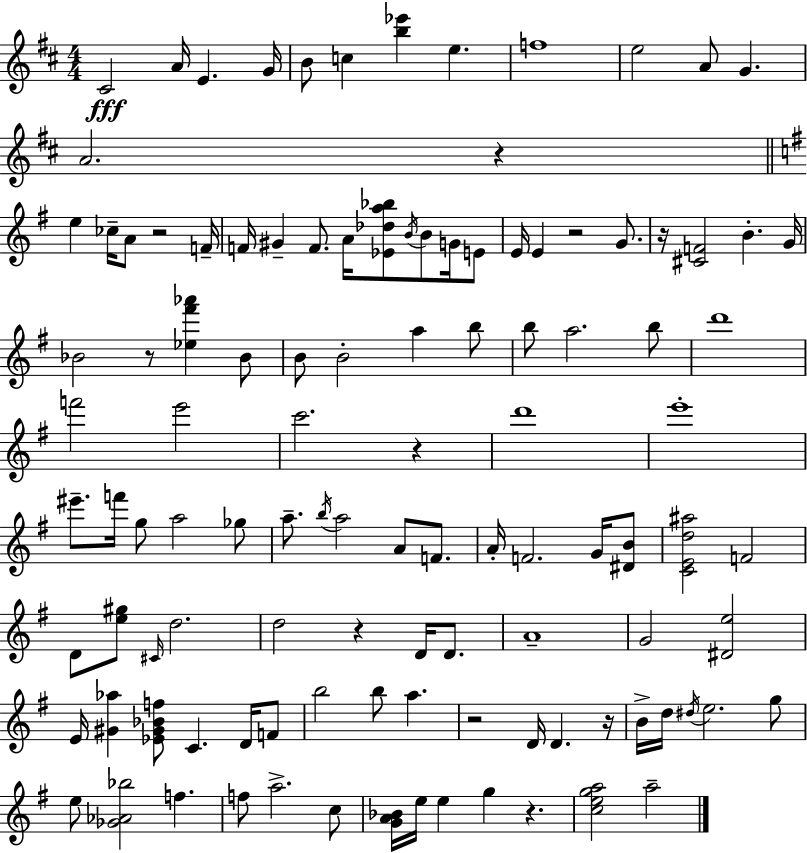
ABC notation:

X:1
T:
M:4/4
L:1/8
K:D
!fff!C4 A/2 E3 G/2 | B =c2 [b_e']2 =e3 | =f8 | e4 A G3 |
A6 z2 ||
K:G
e2 !tenuto!_c/2 A z4 !tenuto!=F/2 | =F/2 !tenuto!^G2 =F3/2 A/2 [_E_da_b] {/=B/2} =B =G/2 =E | E/2 E2 z4 G3/2 | z/2 [^C=F]4 .B3 G/2 |
_B4 z [_ef'_a']2 _B | B .B4 a2 b | b a6 b | d'8 |
=f'4 e'4 | c'6 z2 | d'8 | .e'8 |
!tenuto!^e'3/2 =f'/2 g a4 _g | !tenuto!a3/2 {/b/2} a4 A =F3/2 | .A/2 =F6 G/2 [^DB] | [CEd^a]4 =F4 |
D [e^g] {^C/2} d6 | d4 z2 D/2 D3/2 | !tenuto!A8 | G4 [^De]4 |
E/2 [^G_a]2 [_E^G_B=f] C3 D/2 =F | b4 b a3 | z4 D/2 D3 z/2 | !accent!B/2 d/2 {/^d/2} e6 g |
e [_G_A_b]4 =f3 | =f !accent!a6 c | [GA_B]/2 e/2 e2 g2 z3 | [cega]4 !tenuto!a4 |]